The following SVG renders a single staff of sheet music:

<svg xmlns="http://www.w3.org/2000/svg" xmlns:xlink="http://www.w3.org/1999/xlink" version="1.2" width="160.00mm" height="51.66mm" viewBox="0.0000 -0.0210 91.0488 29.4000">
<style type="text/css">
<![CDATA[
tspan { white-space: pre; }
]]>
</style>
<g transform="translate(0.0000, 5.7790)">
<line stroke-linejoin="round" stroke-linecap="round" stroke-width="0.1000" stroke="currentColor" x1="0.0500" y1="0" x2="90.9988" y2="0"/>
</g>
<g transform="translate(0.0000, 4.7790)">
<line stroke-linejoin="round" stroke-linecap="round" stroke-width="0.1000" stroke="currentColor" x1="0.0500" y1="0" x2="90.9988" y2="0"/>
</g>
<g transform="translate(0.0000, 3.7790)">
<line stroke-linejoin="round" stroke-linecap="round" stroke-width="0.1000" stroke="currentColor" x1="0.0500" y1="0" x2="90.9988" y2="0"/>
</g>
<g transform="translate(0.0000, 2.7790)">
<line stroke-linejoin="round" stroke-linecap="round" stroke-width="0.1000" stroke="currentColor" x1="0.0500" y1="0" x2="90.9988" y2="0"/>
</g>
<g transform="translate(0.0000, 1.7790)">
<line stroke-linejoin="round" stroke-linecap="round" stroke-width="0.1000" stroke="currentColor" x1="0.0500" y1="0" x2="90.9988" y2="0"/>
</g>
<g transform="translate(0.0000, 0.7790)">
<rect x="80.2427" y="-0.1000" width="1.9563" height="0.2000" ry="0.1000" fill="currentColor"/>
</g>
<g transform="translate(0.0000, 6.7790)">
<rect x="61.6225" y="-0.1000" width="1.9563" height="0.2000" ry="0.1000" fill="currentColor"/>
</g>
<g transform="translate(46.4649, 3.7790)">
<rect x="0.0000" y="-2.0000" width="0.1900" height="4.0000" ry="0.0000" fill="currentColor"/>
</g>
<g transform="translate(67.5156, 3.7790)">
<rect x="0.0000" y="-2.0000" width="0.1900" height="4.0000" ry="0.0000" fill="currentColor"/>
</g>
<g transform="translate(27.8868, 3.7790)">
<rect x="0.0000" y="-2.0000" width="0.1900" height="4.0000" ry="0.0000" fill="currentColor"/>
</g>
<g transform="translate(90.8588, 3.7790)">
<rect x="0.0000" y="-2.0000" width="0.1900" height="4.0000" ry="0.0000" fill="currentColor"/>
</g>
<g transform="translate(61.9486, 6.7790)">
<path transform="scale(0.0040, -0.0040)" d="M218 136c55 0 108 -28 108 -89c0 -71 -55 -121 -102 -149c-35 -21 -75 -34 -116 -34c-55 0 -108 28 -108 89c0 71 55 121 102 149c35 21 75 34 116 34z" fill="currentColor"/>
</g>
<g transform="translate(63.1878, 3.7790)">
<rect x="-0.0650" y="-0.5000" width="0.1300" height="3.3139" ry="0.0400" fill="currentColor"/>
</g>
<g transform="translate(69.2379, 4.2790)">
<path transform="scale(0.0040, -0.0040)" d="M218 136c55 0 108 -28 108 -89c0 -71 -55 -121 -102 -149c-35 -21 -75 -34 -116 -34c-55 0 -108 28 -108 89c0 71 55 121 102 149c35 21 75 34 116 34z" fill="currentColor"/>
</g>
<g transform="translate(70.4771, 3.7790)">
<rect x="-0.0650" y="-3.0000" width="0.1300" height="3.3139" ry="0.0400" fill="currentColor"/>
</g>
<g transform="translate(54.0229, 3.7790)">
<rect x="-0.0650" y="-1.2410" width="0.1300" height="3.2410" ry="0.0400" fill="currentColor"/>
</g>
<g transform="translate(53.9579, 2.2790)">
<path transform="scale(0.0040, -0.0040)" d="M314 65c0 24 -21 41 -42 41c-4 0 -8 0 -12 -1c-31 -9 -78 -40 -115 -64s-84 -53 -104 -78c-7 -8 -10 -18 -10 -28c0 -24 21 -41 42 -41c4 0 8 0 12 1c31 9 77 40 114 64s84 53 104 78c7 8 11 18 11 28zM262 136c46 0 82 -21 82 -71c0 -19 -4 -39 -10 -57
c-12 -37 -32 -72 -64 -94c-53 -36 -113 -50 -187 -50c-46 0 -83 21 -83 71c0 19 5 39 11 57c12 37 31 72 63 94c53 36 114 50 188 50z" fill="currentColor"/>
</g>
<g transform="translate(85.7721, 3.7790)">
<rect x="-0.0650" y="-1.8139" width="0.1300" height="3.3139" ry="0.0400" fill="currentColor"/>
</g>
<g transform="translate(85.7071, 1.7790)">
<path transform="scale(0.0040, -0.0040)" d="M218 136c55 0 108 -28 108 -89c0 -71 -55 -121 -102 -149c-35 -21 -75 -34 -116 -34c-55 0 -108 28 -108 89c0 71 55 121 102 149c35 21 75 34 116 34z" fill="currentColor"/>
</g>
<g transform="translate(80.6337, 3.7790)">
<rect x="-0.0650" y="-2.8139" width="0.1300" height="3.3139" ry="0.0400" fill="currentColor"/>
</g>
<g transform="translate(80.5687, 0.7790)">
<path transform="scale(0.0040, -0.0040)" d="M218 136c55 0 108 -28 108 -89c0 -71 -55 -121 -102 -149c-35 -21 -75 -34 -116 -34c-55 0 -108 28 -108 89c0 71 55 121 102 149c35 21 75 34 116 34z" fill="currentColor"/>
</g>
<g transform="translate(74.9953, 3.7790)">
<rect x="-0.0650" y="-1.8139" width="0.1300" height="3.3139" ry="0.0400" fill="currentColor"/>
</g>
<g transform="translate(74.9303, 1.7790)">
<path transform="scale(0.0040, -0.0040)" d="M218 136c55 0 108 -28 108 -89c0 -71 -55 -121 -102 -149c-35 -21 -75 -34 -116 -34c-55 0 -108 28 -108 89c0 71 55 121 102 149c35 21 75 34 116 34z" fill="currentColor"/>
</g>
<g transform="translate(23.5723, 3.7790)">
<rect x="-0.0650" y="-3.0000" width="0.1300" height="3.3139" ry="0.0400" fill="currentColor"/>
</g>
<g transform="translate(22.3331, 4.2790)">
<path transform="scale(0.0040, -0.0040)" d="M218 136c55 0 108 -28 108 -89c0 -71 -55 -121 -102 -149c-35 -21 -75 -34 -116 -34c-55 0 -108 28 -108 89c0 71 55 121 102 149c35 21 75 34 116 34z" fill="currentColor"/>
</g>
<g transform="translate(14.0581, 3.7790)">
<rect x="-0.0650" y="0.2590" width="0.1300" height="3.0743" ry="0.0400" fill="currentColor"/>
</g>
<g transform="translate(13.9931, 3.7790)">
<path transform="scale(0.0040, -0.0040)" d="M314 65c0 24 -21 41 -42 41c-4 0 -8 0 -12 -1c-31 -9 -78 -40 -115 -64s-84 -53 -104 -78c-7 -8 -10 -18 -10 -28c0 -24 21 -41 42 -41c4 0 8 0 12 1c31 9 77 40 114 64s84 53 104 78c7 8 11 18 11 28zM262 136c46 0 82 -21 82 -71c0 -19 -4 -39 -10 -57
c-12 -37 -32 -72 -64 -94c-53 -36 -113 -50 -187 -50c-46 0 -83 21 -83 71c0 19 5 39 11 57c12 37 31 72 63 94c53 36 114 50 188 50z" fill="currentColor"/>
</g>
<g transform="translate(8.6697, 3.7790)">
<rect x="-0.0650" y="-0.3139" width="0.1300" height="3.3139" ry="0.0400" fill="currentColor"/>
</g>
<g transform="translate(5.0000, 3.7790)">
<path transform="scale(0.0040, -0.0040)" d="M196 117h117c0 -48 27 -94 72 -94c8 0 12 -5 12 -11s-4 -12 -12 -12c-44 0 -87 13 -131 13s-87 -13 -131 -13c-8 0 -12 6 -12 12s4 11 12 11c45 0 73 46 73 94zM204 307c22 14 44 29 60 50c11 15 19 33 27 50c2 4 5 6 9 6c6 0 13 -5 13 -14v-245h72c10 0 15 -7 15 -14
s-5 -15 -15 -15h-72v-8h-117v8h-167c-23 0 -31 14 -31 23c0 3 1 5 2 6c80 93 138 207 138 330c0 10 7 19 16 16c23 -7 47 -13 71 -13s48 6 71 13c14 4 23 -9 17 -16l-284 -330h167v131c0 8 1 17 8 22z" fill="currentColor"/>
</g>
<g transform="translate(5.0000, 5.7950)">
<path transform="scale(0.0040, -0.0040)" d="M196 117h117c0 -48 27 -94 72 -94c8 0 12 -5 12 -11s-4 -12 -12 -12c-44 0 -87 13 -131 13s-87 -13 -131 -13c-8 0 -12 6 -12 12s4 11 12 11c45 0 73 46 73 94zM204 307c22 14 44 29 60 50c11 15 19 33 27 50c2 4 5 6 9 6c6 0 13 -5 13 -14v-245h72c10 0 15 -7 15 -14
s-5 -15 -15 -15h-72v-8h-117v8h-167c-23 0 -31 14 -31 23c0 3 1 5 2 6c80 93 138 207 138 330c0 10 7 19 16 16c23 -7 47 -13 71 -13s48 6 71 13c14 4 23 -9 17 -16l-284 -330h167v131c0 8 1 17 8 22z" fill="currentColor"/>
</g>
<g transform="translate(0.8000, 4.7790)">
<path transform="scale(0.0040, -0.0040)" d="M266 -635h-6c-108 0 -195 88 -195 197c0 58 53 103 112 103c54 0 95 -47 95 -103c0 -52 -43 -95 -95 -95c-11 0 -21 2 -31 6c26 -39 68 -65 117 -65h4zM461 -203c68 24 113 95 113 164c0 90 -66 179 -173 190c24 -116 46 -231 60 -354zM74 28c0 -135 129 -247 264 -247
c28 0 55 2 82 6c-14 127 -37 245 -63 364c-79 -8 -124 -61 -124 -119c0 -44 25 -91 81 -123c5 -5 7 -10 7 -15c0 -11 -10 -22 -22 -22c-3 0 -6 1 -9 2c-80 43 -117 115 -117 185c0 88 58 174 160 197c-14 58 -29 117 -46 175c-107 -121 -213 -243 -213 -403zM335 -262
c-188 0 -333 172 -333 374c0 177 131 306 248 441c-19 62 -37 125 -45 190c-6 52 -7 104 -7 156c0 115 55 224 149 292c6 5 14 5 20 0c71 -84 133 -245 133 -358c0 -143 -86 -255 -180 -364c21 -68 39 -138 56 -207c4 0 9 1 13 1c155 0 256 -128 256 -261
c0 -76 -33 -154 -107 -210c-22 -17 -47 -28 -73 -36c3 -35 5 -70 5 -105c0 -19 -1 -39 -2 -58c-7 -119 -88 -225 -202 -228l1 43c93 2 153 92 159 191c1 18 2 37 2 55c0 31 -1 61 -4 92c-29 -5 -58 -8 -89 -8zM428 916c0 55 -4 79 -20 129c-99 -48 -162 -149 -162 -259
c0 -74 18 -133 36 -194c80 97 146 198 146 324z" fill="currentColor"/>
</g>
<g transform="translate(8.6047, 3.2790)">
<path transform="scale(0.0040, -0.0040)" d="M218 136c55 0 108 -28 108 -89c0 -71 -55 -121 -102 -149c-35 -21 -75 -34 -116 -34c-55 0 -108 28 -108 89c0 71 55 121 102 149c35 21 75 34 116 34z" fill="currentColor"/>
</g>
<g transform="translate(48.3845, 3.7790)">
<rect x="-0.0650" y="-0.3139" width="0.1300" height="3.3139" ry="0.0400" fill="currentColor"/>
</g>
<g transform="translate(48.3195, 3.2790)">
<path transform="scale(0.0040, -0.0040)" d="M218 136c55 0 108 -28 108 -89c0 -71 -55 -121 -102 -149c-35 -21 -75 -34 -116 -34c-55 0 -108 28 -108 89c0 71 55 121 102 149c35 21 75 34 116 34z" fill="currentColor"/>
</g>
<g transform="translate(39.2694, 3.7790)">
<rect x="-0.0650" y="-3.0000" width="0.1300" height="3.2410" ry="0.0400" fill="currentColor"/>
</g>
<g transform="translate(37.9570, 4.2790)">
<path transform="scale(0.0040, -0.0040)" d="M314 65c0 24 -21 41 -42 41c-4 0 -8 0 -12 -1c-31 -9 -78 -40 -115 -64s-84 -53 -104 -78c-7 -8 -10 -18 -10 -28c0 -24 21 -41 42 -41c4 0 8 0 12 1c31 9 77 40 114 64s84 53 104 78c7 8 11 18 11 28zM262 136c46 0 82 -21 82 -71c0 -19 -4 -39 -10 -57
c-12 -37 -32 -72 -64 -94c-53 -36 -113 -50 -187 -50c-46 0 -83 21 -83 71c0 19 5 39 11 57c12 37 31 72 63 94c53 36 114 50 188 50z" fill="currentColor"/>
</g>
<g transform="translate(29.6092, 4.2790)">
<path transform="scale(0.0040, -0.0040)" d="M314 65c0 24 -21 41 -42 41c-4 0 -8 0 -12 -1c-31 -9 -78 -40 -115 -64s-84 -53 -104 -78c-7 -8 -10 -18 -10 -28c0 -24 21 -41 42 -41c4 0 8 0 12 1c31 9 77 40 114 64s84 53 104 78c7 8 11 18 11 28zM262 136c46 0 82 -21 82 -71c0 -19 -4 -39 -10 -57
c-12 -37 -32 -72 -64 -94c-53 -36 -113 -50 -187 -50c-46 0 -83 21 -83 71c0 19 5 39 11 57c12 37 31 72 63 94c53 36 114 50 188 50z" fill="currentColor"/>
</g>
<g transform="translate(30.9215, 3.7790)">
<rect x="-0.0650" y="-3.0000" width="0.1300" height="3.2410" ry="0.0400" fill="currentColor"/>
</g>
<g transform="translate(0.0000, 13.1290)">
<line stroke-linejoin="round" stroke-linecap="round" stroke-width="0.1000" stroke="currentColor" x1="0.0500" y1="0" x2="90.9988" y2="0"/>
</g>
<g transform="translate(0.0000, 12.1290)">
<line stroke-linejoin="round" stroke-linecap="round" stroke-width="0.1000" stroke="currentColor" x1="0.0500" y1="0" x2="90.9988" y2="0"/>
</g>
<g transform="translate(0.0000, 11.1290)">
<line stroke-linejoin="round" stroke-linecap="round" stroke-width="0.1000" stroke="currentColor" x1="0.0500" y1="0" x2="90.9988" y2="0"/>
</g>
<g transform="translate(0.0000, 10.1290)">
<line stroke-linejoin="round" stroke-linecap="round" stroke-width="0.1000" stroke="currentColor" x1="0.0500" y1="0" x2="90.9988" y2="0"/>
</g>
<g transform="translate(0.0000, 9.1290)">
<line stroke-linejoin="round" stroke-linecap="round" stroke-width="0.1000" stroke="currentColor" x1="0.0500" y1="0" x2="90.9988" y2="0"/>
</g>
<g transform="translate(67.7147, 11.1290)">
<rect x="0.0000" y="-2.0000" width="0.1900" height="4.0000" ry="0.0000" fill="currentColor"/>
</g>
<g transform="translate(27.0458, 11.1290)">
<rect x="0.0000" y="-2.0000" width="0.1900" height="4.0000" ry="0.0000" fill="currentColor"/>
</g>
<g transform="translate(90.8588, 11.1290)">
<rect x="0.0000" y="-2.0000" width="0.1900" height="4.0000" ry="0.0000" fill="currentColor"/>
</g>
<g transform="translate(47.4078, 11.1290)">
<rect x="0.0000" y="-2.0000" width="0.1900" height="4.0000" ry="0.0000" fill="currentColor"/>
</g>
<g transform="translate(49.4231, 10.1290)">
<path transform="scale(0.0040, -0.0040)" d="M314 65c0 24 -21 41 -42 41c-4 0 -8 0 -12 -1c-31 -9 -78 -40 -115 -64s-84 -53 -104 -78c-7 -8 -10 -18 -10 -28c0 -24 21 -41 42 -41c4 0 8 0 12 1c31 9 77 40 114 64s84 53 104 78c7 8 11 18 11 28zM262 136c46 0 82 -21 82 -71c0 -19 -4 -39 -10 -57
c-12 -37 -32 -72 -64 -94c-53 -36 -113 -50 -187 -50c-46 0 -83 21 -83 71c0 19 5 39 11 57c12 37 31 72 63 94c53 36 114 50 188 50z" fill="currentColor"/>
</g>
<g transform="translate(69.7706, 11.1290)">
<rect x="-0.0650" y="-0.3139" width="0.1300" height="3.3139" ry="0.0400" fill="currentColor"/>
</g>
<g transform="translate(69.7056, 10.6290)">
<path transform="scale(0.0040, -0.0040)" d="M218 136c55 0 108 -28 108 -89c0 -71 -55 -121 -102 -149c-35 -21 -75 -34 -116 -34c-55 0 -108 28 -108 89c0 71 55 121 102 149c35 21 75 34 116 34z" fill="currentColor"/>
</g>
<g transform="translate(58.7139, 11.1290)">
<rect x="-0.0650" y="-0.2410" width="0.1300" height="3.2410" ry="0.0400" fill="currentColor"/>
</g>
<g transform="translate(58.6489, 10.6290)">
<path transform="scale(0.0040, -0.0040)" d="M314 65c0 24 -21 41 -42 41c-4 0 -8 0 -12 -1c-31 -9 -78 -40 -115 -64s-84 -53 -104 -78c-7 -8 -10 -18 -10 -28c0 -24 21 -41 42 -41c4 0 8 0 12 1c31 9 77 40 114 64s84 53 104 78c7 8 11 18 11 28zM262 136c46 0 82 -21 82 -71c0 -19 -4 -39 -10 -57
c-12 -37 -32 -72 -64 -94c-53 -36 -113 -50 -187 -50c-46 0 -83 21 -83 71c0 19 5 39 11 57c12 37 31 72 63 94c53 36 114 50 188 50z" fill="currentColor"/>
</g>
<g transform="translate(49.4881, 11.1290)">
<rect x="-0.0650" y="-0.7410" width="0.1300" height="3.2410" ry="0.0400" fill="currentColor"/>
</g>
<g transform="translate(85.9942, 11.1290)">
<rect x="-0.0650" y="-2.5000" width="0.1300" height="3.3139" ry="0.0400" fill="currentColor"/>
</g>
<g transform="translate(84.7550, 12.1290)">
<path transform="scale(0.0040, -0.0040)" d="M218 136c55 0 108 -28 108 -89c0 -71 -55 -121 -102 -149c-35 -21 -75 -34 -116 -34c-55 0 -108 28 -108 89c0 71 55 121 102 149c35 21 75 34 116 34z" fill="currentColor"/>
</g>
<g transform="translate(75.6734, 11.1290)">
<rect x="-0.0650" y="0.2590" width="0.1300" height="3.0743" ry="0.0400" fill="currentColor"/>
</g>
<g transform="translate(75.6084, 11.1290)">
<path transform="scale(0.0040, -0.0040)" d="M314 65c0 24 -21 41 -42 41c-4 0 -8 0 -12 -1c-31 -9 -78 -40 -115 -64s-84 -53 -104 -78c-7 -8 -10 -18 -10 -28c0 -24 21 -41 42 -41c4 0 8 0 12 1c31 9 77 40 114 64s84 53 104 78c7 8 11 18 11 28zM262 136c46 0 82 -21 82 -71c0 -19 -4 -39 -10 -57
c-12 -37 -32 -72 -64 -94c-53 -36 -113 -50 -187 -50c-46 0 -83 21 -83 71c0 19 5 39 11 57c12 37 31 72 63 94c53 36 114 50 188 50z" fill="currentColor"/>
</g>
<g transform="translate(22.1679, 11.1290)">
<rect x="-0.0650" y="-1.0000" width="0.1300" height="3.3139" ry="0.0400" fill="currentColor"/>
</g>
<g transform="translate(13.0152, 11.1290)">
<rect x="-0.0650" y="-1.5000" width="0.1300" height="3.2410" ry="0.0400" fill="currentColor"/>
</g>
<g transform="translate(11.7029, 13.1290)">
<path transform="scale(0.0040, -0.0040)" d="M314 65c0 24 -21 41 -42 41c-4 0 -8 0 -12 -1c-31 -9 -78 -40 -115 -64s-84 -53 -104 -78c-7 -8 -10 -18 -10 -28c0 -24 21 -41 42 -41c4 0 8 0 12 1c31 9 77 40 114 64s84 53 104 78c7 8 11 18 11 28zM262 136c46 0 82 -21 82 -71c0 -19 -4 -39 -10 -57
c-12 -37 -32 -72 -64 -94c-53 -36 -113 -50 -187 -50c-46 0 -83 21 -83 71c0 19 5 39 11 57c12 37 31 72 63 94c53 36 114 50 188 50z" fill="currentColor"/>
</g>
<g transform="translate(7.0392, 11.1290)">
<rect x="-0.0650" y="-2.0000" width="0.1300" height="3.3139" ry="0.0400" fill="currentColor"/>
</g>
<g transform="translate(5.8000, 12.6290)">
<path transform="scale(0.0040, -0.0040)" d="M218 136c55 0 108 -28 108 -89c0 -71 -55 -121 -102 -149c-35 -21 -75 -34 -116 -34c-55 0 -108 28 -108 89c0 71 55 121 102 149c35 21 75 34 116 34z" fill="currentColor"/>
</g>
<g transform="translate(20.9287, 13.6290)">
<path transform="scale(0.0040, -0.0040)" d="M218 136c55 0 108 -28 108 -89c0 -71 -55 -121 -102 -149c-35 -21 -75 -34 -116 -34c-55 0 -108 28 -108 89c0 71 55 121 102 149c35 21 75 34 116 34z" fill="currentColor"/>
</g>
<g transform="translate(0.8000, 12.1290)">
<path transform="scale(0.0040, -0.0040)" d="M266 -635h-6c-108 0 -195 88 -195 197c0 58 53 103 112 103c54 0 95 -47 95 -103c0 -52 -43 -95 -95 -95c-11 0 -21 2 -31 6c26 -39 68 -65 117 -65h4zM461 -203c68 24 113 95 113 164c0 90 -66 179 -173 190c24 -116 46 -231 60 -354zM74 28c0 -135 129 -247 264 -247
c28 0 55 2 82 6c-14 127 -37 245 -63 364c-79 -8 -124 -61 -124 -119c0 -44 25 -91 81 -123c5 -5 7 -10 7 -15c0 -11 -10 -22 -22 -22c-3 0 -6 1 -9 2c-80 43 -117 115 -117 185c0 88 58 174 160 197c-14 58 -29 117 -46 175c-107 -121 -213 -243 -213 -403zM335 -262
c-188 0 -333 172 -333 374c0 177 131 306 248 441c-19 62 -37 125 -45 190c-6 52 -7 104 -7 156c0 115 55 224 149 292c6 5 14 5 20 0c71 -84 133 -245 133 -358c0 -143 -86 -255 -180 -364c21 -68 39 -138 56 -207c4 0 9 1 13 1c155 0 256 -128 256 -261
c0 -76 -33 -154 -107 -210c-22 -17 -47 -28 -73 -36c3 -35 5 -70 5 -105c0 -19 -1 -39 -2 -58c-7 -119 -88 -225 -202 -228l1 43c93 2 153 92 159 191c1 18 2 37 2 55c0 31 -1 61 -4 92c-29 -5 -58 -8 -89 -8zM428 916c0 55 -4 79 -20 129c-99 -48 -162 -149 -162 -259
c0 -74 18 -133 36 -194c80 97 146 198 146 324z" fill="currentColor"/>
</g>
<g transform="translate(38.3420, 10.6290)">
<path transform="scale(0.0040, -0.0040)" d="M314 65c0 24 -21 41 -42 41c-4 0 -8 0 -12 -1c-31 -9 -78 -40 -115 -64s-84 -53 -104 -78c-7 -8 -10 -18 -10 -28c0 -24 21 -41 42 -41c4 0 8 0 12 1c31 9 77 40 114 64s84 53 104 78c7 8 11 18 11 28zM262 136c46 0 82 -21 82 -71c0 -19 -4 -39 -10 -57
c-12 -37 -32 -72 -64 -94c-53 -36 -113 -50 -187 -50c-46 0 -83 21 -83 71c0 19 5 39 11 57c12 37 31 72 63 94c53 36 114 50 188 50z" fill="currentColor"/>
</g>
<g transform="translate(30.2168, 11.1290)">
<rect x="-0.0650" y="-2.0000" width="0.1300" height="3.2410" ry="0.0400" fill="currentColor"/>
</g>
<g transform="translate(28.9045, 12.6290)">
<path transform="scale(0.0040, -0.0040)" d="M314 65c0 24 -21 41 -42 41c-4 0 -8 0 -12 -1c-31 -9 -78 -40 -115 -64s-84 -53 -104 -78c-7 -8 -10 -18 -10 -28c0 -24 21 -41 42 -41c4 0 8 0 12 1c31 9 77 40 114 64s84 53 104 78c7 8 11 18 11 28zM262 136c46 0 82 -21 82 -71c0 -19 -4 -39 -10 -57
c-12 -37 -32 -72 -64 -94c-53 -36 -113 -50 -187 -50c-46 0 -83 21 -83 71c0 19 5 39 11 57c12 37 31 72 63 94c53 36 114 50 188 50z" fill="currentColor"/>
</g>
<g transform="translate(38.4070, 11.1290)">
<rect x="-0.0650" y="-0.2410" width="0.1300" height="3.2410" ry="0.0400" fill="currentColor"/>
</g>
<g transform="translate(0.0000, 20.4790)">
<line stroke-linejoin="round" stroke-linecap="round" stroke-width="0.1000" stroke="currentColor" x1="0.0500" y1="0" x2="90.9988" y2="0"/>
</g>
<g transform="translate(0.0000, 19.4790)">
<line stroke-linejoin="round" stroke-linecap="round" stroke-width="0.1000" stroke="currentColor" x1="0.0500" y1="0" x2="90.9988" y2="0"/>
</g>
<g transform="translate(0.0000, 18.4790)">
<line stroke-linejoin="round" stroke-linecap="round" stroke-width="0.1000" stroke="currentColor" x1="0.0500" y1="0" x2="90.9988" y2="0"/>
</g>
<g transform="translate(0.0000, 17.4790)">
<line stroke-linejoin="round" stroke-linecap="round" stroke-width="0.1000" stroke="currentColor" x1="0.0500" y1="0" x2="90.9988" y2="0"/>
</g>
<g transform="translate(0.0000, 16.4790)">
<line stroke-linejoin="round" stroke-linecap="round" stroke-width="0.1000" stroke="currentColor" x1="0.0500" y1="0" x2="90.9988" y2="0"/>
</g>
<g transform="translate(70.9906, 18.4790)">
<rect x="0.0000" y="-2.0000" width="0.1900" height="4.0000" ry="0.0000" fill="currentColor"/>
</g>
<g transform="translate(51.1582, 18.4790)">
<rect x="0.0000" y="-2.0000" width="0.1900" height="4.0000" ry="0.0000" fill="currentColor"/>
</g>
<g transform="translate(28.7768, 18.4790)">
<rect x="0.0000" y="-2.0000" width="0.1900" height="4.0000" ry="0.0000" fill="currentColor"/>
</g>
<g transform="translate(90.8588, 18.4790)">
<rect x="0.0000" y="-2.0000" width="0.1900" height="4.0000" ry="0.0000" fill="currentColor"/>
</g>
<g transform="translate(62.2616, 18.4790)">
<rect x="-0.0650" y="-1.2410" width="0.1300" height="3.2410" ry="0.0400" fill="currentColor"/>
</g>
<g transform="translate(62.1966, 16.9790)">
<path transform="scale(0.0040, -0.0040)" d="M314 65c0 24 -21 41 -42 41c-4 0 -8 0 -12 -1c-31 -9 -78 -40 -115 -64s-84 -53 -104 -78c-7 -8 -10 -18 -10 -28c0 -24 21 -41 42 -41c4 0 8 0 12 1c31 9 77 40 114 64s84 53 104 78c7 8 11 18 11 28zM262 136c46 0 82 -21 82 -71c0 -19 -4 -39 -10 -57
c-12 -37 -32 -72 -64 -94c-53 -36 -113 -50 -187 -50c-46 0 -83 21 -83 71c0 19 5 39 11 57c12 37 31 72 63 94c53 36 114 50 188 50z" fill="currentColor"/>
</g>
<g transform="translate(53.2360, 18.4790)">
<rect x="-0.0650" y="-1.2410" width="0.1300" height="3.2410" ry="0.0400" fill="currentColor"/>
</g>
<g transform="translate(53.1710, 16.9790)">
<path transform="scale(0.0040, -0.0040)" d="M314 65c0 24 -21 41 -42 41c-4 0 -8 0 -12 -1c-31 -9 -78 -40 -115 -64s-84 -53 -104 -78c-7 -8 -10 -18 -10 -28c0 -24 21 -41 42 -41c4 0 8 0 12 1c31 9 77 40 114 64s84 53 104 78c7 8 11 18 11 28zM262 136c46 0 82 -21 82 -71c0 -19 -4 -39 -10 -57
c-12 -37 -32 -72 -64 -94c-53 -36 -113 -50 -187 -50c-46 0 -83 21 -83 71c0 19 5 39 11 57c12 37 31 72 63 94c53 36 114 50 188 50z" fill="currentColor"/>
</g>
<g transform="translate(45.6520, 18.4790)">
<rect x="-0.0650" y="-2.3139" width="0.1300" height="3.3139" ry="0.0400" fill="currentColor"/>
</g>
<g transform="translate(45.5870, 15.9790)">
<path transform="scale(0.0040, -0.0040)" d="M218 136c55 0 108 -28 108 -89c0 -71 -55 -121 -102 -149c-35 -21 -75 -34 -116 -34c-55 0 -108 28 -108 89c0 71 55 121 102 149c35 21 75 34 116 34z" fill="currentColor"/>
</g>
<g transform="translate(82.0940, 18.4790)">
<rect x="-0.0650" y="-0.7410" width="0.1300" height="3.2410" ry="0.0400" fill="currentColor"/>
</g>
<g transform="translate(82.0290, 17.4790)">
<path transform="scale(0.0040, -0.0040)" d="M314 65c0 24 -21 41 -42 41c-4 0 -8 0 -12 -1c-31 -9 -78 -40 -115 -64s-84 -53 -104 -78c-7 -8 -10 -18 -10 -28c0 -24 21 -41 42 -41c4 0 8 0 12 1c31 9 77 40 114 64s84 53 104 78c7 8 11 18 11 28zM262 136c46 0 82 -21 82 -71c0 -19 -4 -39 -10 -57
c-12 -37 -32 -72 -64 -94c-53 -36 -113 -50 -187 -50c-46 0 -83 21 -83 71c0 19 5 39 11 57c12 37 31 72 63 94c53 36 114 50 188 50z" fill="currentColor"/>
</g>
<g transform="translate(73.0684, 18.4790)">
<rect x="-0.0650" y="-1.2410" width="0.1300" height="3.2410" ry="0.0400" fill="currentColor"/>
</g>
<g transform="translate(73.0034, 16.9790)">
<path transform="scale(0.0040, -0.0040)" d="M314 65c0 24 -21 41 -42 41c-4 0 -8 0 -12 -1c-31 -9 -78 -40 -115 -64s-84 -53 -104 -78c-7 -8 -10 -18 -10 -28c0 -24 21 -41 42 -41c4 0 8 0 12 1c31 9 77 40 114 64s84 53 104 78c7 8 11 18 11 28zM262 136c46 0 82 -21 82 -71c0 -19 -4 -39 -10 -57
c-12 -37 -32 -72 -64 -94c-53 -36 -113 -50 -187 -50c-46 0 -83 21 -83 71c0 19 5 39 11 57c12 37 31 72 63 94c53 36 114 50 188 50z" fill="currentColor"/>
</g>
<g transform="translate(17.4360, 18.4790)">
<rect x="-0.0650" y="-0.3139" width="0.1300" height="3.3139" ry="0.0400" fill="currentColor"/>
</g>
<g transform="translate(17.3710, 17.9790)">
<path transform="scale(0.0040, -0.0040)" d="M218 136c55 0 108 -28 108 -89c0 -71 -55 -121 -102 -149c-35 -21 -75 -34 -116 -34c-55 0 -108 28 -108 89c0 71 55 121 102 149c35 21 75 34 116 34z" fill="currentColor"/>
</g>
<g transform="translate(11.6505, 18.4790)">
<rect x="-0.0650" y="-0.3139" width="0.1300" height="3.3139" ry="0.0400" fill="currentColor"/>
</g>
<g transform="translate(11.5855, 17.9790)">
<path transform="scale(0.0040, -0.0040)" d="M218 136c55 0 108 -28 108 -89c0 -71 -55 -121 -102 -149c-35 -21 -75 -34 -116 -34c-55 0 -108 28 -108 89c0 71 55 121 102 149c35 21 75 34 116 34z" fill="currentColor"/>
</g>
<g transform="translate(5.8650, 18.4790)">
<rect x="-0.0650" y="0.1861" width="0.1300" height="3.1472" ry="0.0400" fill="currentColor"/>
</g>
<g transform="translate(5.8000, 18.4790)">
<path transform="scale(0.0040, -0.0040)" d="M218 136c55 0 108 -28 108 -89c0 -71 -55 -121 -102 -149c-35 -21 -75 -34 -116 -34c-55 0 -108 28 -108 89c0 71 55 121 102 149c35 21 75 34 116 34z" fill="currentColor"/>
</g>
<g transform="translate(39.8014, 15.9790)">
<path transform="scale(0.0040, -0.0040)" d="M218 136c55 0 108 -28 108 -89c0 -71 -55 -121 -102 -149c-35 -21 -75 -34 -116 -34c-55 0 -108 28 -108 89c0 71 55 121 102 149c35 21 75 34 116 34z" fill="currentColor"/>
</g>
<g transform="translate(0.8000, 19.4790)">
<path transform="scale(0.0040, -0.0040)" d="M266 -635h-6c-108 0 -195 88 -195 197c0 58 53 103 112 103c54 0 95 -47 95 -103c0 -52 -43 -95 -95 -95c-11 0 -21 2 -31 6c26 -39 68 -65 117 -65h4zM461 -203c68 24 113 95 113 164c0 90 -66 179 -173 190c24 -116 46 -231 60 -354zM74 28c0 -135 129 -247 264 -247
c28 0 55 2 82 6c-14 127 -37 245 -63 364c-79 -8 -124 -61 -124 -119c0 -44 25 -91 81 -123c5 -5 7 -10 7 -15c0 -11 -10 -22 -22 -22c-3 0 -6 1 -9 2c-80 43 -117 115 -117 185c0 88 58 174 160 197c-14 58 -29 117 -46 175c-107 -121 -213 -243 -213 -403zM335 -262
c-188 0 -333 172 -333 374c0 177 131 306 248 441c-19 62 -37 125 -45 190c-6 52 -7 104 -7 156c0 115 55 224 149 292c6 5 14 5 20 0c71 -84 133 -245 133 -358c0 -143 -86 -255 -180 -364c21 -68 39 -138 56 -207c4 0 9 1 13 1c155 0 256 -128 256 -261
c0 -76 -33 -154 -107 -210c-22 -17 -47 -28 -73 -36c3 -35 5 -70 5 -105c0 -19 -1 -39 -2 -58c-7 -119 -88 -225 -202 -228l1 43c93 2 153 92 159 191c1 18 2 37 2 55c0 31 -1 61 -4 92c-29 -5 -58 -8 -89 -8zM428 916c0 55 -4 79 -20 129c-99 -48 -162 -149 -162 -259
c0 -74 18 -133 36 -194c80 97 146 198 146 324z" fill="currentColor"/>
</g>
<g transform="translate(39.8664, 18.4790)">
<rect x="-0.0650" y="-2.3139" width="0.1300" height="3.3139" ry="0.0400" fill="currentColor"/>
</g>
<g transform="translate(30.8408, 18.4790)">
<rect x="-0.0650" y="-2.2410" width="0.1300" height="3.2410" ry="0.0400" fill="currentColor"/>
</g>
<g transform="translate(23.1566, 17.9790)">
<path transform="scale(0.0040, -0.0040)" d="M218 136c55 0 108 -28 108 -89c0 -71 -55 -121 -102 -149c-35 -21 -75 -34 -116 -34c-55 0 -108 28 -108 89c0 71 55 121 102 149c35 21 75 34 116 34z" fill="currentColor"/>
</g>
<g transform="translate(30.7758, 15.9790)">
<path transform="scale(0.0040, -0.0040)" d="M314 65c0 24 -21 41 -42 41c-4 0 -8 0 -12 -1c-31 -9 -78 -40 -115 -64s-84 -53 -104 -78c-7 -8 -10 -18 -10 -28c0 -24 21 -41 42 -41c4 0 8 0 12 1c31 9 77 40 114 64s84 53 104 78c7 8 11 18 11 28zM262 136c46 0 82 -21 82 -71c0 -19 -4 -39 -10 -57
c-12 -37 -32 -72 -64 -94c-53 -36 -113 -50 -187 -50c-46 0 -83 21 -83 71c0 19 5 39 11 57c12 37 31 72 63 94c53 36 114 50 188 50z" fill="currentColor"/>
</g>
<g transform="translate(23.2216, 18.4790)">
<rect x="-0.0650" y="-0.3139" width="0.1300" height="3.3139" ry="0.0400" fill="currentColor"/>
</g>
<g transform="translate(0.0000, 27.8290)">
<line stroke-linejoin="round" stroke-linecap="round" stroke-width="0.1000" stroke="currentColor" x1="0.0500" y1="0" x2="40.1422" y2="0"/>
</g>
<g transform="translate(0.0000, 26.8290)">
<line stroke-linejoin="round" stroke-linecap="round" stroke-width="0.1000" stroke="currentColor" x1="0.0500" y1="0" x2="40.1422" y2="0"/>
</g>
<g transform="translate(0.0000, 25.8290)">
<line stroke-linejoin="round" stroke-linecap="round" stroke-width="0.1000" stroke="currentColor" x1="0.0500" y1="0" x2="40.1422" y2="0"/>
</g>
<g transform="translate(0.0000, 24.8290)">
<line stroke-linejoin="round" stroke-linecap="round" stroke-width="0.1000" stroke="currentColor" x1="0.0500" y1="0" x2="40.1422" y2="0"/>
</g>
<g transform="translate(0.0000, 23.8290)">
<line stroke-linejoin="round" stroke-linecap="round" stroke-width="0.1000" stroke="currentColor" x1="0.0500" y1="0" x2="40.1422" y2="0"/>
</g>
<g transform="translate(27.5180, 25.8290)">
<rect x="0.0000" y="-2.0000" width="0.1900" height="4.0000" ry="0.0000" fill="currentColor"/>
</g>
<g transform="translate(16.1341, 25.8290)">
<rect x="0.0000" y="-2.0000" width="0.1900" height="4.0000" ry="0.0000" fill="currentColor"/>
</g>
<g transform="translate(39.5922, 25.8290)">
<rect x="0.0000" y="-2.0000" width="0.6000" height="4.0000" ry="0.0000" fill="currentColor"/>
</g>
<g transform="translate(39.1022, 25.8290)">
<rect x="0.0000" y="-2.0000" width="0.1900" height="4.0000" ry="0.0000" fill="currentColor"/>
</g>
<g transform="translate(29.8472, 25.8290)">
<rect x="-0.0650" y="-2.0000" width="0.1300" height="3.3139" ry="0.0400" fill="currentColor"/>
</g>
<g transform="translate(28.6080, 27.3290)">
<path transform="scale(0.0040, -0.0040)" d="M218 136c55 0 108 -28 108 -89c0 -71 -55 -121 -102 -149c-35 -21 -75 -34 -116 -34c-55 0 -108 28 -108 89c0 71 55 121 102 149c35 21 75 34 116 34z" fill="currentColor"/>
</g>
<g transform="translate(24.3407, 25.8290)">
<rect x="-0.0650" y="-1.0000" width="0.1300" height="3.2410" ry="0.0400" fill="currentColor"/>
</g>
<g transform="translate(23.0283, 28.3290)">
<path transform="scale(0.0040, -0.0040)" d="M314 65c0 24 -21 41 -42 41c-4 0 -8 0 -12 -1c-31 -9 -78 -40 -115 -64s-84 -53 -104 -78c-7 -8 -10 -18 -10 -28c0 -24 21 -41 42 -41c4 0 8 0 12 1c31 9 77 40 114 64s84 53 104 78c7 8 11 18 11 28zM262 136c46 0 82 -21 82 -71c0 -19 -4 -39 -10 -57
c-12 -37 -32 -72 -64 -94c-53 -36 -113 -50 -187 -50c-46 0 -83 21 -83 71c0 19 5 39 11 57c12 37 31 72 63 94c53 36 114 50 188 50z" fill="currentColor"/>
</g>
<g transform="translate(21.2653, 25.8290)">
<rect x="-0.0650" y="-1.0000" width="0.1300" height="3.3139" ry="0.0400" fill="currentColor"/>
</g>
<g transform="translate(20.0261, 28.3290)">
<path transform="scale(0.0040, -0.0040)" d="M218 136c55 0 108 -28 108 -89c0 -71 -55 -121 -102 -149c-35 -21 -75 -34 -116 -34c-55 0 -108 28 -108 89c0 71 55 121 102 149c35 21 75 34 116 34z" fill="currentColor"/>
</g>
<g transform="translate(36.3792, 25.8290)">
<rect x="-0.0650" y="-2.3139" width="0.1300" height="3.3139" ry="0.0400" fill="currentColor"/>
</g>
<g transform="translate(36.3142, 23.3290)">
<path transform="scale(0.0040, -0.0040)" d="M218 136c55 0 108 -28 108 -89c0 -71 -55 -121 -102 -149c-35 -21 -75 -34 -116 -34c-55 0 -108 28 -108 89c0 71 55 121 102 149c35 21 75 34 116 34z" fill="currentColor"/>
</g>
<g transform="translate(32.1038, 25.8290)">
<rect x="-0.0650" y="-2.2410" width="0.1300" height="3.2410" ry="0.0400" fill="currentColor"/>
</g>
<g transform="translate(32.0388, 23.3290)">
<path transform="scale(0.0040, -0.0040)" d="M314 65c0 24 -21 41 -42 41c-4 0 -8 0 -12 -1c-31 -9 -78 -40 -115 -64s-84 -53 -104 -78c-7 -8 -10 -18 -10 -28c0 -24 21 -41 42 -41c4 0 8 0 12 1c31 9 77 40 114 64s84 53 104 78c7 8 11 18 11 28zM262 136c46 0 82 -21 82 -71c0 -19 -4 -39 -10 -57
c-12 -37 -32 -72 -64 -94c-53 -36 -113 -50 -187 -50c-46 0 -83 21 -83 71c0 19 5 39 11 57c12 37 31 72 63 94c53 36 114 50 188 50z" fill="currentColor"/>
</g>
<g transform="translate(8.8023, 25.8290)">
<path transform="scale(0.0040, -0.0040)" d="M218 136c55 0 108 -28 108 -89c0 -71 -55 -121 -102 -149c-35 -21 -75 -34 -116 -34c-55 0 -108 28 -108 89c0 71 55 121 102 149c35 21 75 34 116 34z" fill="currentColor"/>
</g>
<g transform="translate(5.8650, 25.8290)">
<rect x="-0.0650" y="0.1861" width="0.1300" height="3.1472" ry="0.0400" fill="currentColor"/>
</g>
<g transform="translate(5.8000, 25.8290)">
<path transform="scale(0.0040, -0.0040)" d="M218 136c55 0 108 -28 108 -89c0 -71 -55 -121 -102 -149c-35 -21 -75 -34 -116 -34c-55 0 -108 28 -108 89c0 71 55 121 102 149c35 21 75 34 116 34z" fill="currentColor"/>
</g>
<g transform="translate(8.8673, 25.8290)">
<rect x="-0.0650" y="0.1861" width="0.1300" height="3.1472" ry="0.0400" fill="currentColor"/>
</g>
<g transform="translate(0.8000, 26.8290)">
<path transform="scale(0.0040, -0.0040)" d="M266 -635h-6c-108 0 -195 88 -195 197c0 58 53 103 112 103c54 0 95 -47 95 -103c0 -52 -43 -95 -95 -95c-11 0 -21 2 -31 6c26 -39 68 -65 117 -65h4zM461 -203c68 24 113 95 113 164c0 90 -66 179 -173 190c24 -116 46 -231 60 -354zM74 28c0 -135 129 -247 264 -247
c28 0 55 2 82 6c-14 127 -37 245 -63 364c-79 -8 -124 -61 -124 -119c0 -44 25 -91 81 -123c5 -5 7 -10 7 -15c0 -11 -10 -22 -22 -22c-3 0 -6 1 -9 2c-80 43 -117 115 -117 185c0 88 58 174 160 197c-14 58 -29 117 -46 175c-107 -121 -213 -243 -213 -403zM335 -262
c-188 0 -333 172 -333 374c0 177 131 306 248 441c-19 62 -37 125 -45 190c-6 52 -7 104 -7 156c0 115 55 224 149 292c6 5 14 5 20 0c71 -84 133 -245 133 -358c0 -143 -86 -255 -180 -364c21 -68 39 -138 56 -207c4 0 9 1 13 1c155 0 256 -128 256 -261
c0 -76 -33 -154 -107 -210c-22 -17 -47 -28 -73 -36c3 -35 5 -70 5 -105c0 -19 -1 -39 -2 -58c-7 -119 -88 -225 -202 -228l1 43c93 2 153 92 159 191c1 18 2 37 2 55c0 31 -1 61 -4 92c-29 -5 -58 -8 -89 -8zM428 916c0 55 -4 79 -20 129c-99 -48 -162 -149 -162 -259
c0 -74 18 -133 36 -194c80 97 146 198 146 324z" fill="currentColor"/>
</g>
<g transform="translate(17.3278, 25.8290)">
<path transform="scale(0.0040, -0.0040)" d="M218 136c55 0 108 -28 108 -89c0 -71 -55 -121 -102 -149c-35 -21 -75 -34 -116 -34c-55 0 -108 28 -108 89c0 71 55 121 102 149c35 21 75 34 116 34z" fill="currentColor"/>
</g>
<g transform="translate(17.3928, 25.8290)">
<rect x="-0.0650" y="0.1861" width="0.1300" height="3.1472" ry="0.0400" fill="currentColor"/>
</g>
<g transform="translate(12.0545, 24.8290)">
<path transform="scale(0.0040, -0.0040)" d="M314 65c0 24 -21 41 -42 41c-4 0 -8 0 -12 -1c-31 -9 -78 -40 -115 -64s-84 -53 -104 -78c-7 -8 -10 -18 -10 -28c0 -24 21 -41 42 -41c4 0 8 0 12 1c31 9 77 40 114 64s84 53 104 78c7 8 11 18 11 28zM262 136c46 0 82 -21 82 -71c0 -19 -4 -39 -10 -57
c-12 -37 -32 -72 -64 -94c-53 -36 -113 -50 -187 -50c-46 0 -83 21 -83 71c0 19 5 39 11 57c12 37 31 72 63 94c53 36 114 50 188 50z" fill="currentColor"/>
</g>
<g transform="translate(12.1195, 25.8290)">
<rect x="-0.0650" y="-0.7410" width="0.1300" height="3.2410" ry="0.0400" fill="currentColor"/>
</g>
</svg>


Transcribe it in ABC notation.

X:1
T:
M:4/4
L:1/8
K:C
c2 B4 A2 | A4 A4 | c2 e4 C2 | A2 f2 a2 f2 |
F2 E4 D2 | F4 c4 | d4 c4 | c2 B4 G2 |
B2 c2 c2 c2 | g4 g2 g2 | e4 e4 | e4 d4 |
B2 B2 d4 | B2 D2 D4 | F2 g4 g2 |]